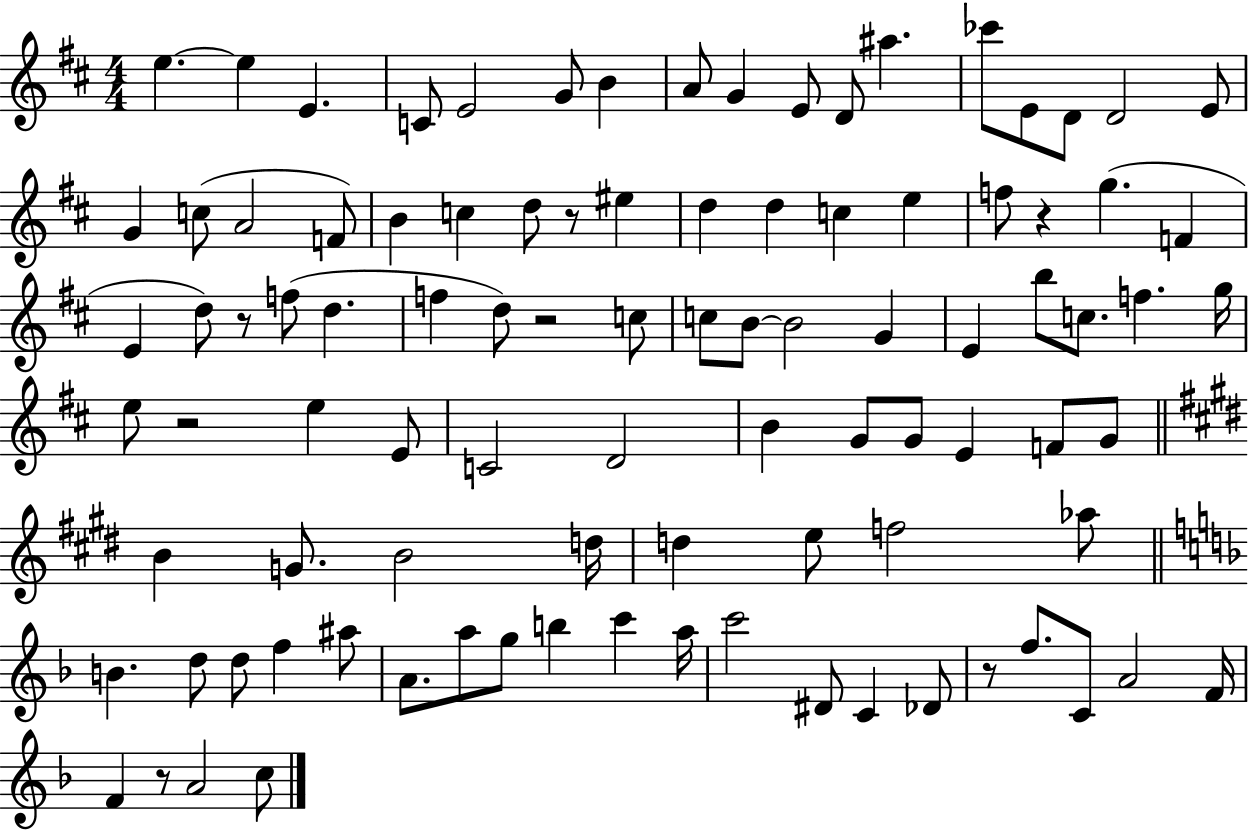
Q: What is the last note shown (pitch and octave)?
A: C5